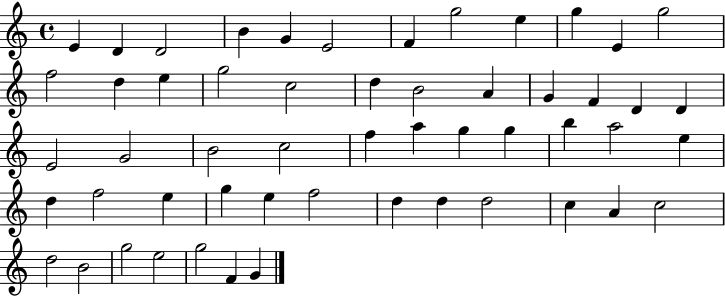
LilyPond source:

{
  \clef treble
  \time 4/4
  \defaultTimeSignature
  \key c \major
  e'4 d'4 d'2 | b'4 g'4 e'2 | f'4 g''2 e''4 | g''4 e'4 g''2 | \break f''2 d''4 e''4 | g''2 c''2 | d''4 b'2 a'4 | g'4 f'4 d'4 d'4 | \break e'2 g'2 | b'2 c''2 | f''4 a''4 g''4 g''4 | b''4 a''2 e''4 | \break d''4 f''2 e''4 | g''4 e''4 f''2 | d''4 d''4 d''2 | c''4 a'4 c''2 | \break d''2 b'2 | g''2 e''2 | g''2 f'4 g'4 | \bar "|."
}